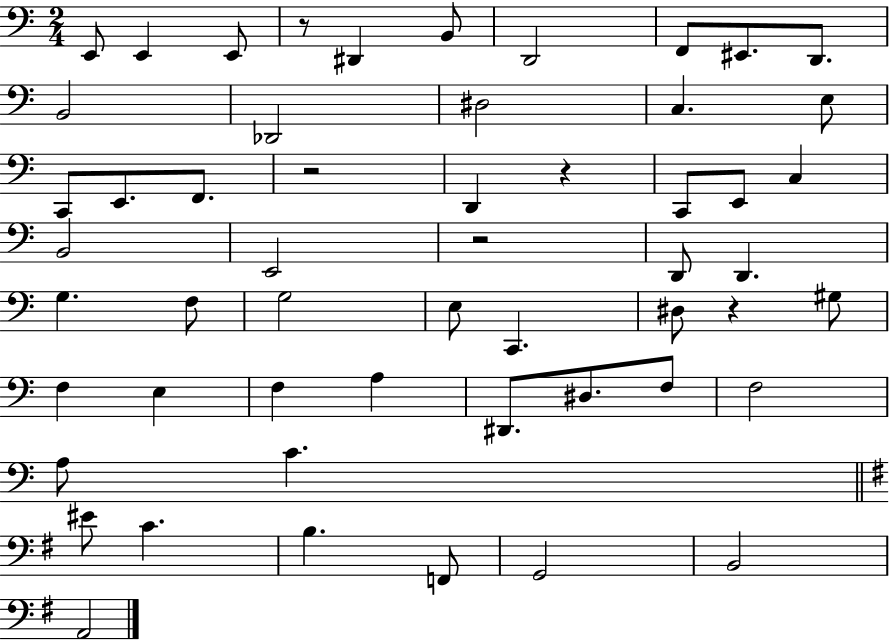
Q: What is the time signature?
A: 2/4